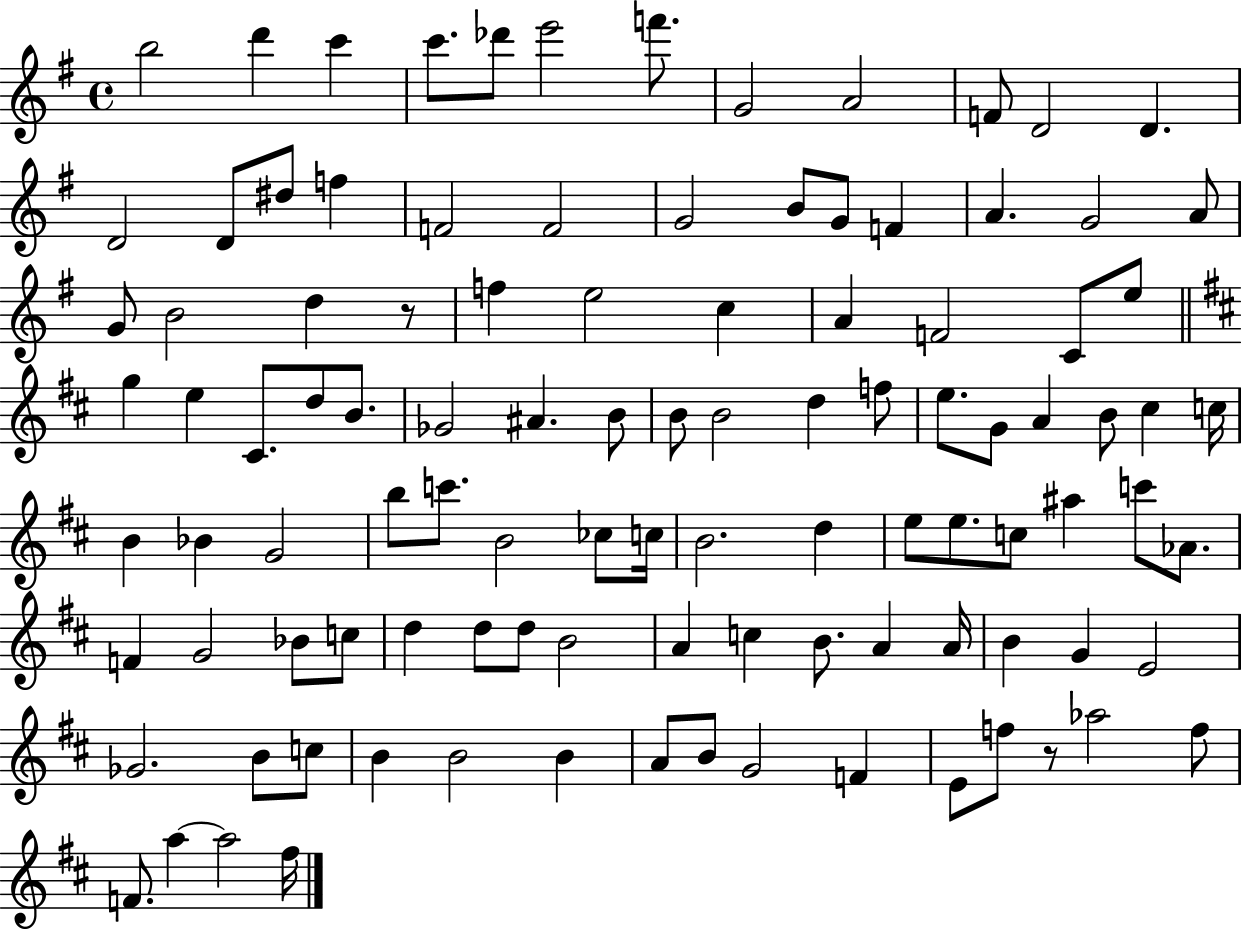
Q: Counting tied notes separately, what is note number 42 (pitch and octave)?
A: A#4